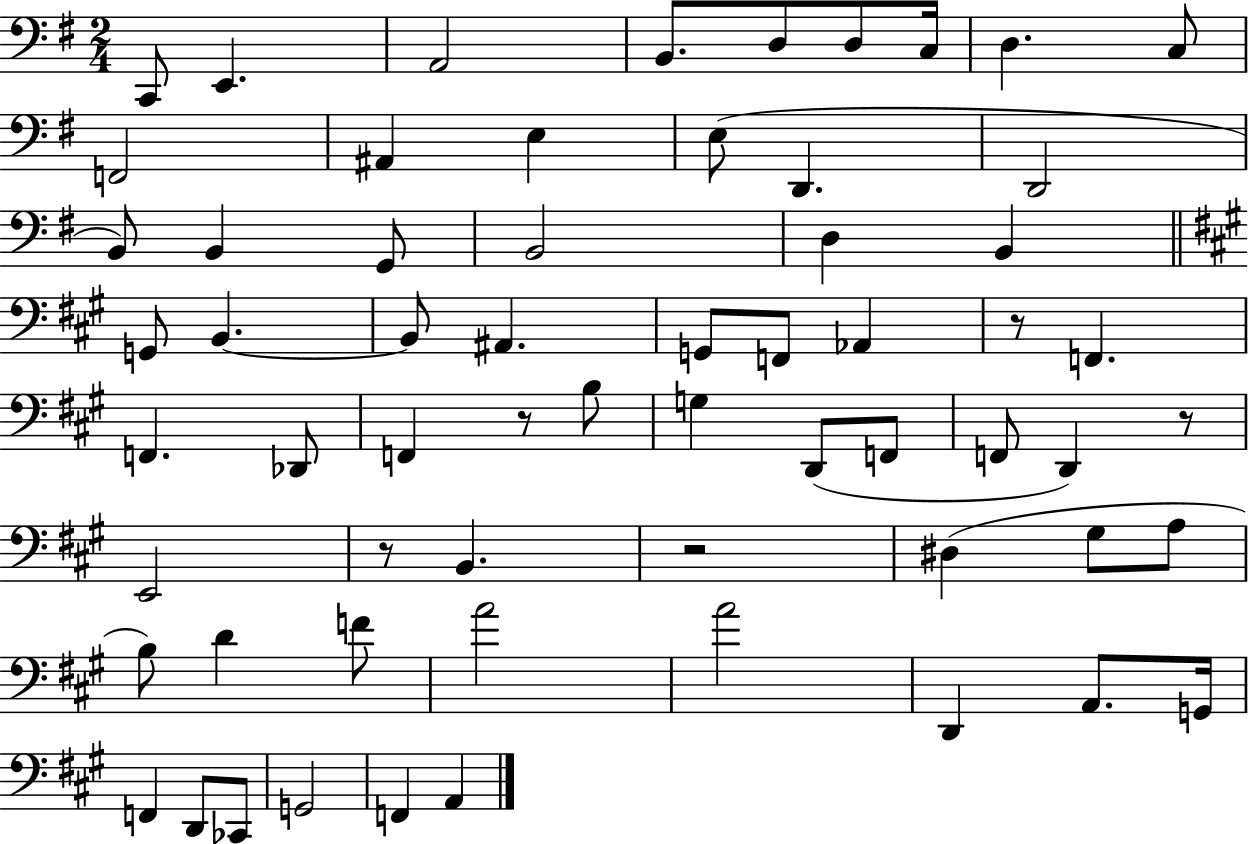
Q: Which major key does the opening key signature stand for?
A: G major